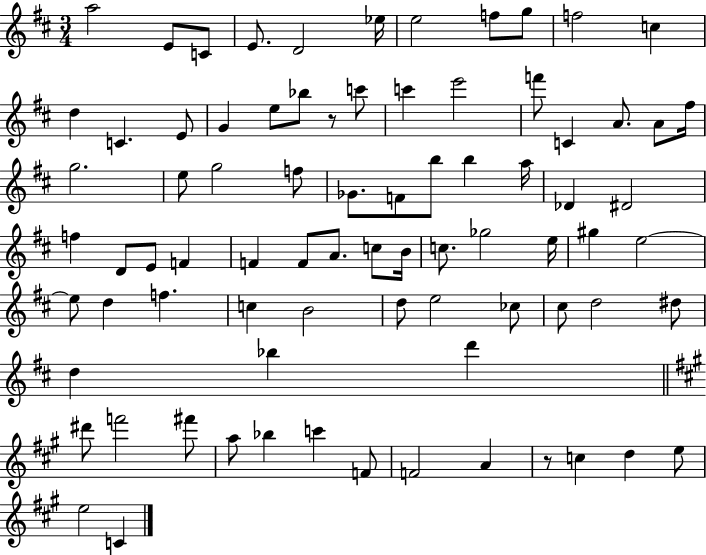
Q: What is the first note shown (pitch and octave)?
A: A5